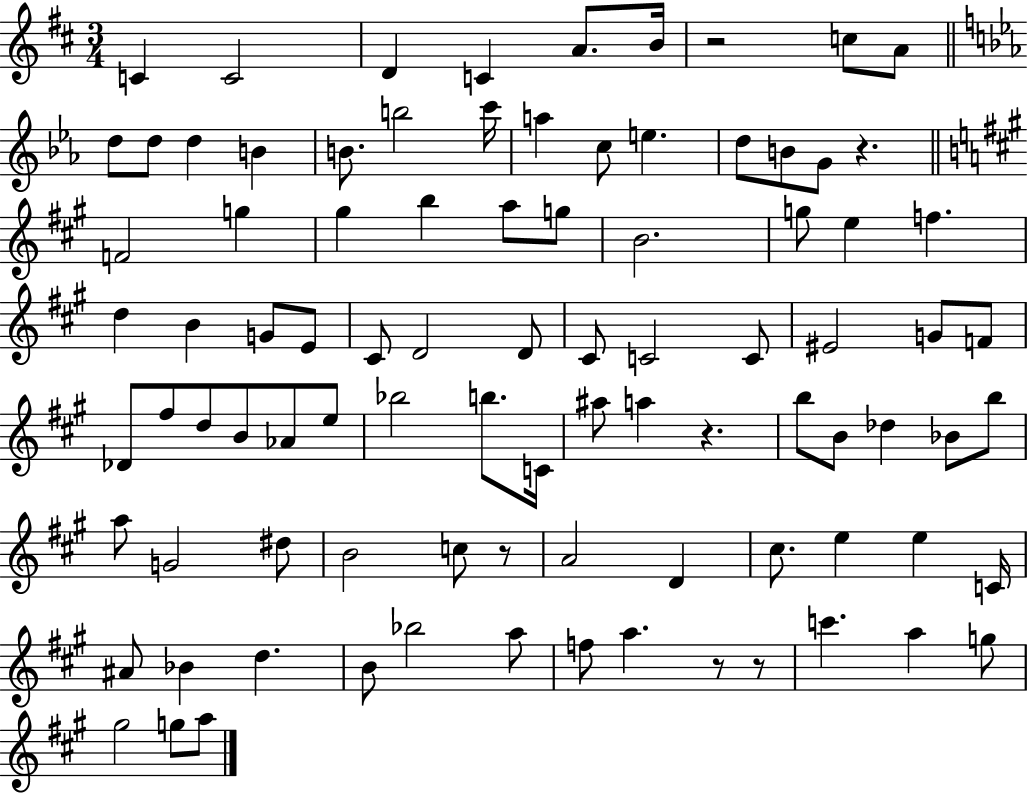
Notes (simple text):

C4/q C4/h D4/q C4/q A4/e. B4/s R/h C5/e A4/e D5/e D5/e D5/q B4/q B4/e. B5/h C6/s A5/q C5/e E5/q. D5/e B4/e G4/e R/q. F4/h G5/q G#5/q B5/q A5/e G5/e B4/h. G5/e E5/q F5/q. D5/q B4/q G4/e E4/e C#4/e D4/h D4/e C#4/e C4/h C4/e E#4/h G4/e F4/e Db4/e F#5/e D5/e B4/e Ab4/e E5/e Bb5/h B5/e. C4/s A#5/e A5/q R/q. B5/e B4/e Db5/q Bb4/e B5/e A5/e G4/h D#5/e B4/h C5/e R/e A4/h D4/q C#5/e. E5/q E5/q C4/s A#4/e Bb4/q D5/q. B4/e Bb5/h A5/e F5/e A5/q. R/e R/e C6/q. A5/q G5/e G#5/h G5/e A5/e